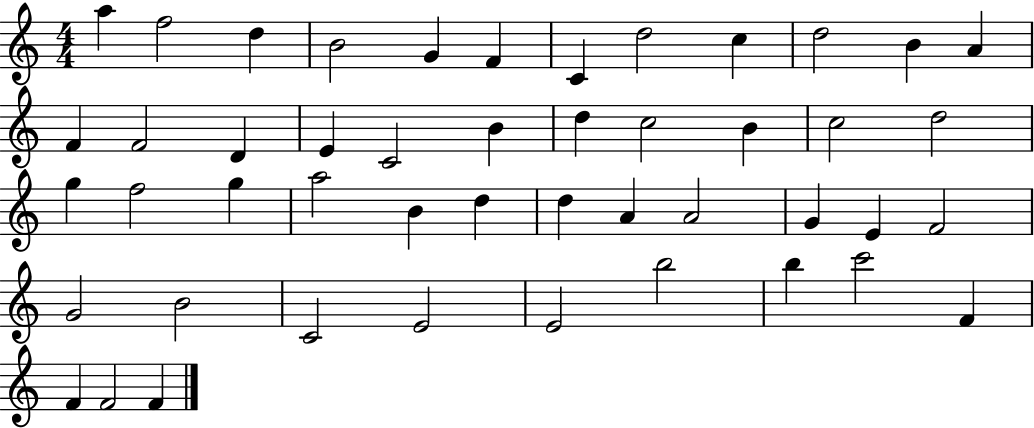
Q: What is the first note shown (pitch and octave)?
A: A5